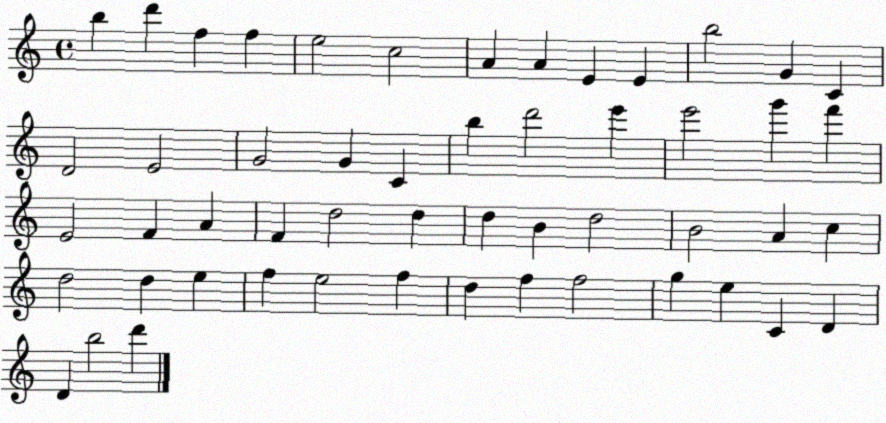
X:1
T:
M:C
L:1/8
K:C
b2 d'2 f2 f2 | e4 c4 | A2 A2 E2 E2 | b4 G2 C2 |
D4 E4 | G4 G2 C2 | b2 d'4 e'2 | e'4 g'2 f'2 |
E4 F2 A2 | F2 d4 d2 | d2 B2 d4 | B4 A2 c2 |
d4 d2 e2 | f2 e4 f2 | d2 f2 f4 | g2 e2 C2 D2 |
D2 b4 d'2 |]